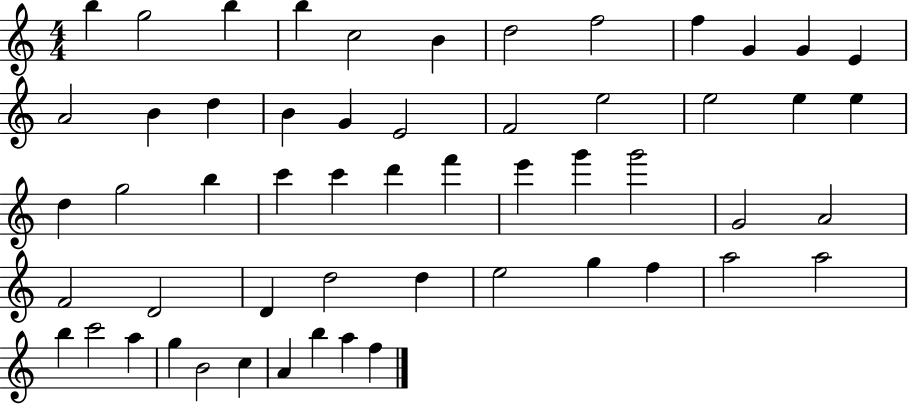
X:1
T:
M:4/4
L:1/8
K:C
b2 g4 b2 | b2 c4 B2 | d4 f4 | f2 G2 G2 E2 |
A4 B2 d2 | B2 G2 E4 | F4 e4 | e4 e2 e2 |
d2 g4 b2 | c'2 c'2 d'2 f'2 | e'2 g'2 g'4 | G4 A4 |
F4 D4 | D2 d4 d2 | e4 g2 f2 | a4 a4 |
b2 c'4 a2 | g2 B4 c2 | A2 b2 a2 f2 |]